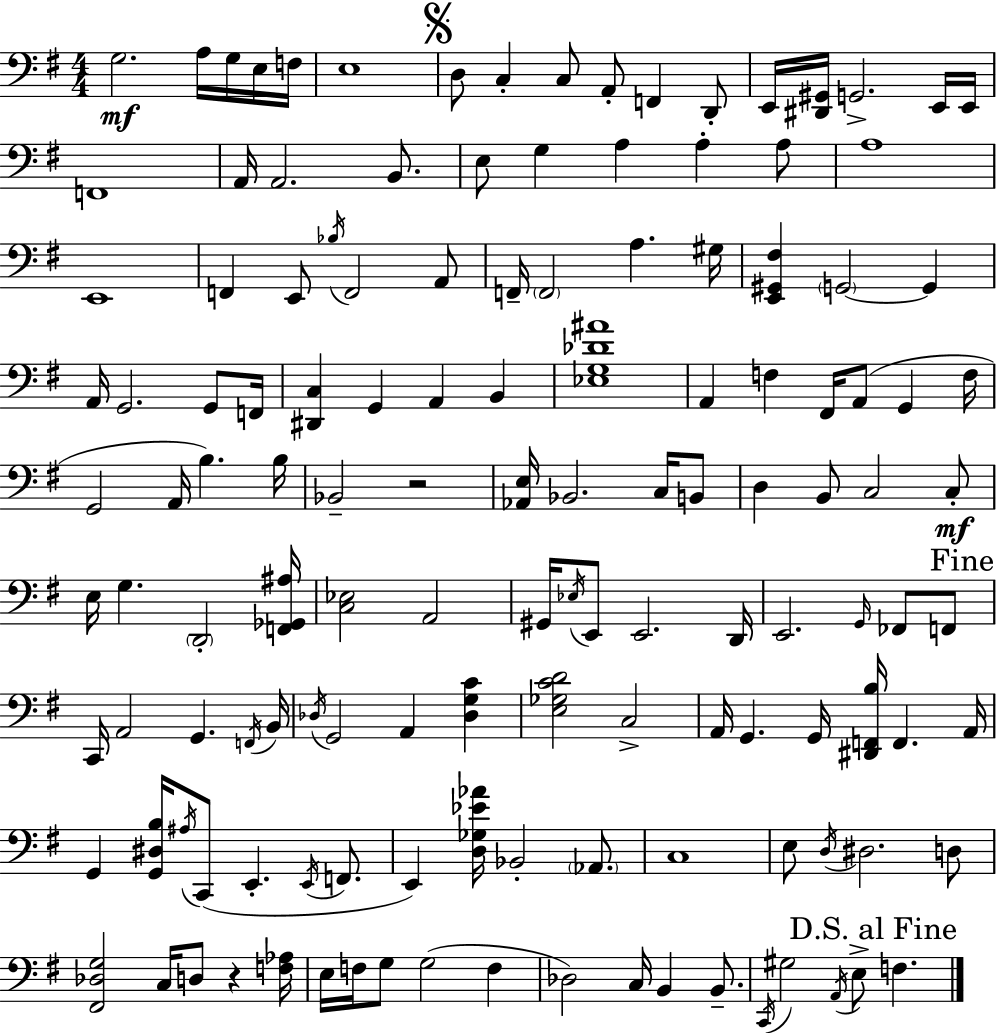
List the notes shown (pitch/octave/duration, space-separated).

G3/h. A3/s G3/s E3/s F3/s E3/w D3/e C3/q C3/e A2/e F2/q D2/e E2/s [D#2,G#2]/s G2/h. E2/s E2/s F2/w A2/s A2/h. B2/e. E3/e G3/q A3/q A3/q A3/e A3/w E2/w F2/q E2/e {Bb3/s} F2/h A2/e F2/s F2/h A3/q. G#3/s [E2,G#2,F#3]/q G2/h G2/q A2/s G2/h. G2/e F2/s [D#2,C3]/q G2/q A2/q B2/q [Eb3,G3,Db4,A#4]/w A2/q F3/q F#2/s A2/e G2/q F3/s G2/h A2/s B3/q. B3/s Bb2/h R/h [Ab2,E3]/s Bb2/h. C3/s B2/e D3/q B2/e C3/h C3/e E3/s G3/q. D2/h [F2,Gb2,A#3]/s [C3,Eb3]/h A2/h G#2/s {Eb3/s} E2/e E2/h. D2/s E2/h. {G2/s} Fb2/e F2/e C2/s A2/h G2/q. {F2/s} B2/s {Db3/s} G2/h A2/q [Db3,G3,C4]/q [E3,Gb3,C4,D4]/h C3/h A2/s G2/q. G2/s [D#2,F2,B3]/s F2/q. A2/s G2/q [G2,D#3,B3]/s {A#3/s} C2/e E2/q. {E2/s} F2/e. E2/q [D3,Gb3,Eb4,Ab4]/s Bb2/h Ab2/e. C3/w E3/e {D3/s} D#3/h. D3/e [F#2,Db3,G3]/h C3/s D3/e R/q [F3,Ab3]/s E3/s F3/s G3/e G3/h F3/q Db3/h C3/s B2/q B2/e. {C2/s} G#3/h {A2/s} E3/e F3/q.